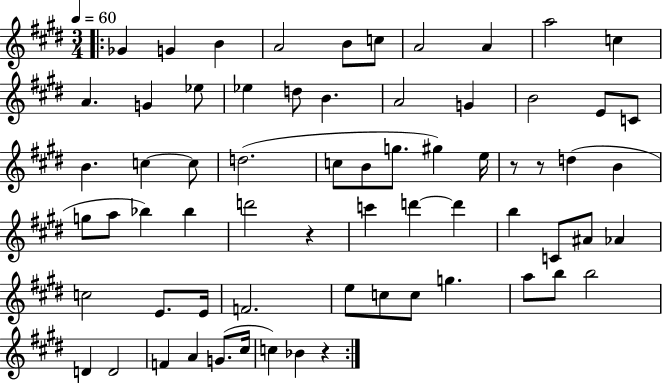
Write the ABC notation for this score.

X:1
T:
M:3/4
L:1/8
Q:1/4=60
K:E
|: _G2 =G2 B2 | A4 B =c | A4 A2 | a4 =c2 |
A3 =G2 _e | _e2 =d B3 | A4 =G2 | B4 E =C |
B3 =c2- =c | (=d6 | =c B =g3/2 ^g2) e/2 | z z (=d2 B2 |
=g a _b2) _b2 | =d'4 z2 | =c'2 =d'2- =d'2 | b2 =C ^A _A2 |
=c4 E3/2 E/2 | =F6 | e =c =c =g3 | a b b4 |
=D2 =D4 | =F2 A2 (=G3/2 c/2 | =c2) _B2 z2 :|